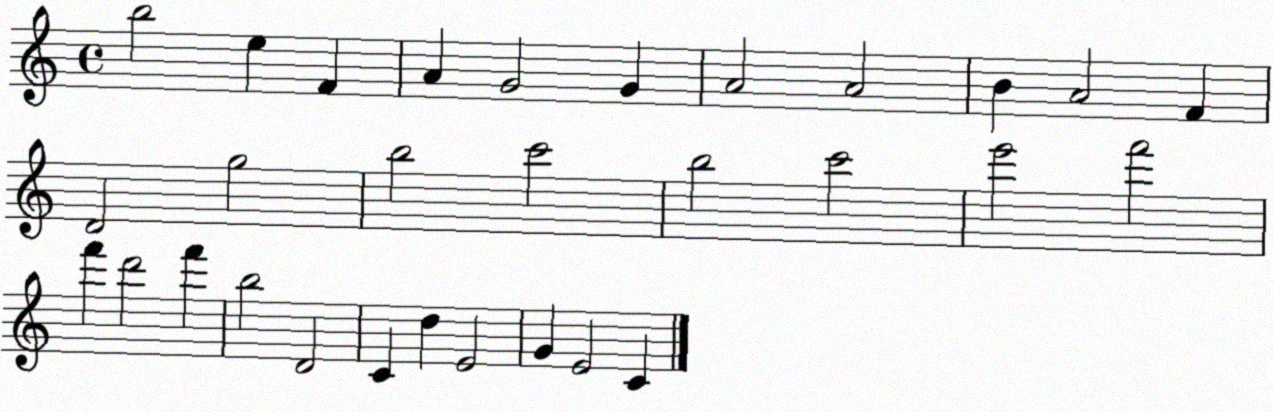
X:1
T:
M:C
L:1/8
K:C
b4 e2 F2 | A2 G4 G2 | A4 A4 | B2 A4 F2 |
D4 g4 | b4 c'4 | b4 c'4 | e'4 f'4 |
f'2 d'4 f'2 | b4 D4 | C2 d2 E4 | G2 E4 C2 |]